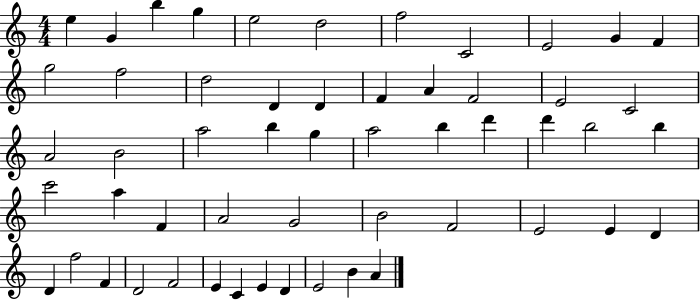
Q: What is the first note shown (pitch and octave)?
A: E5